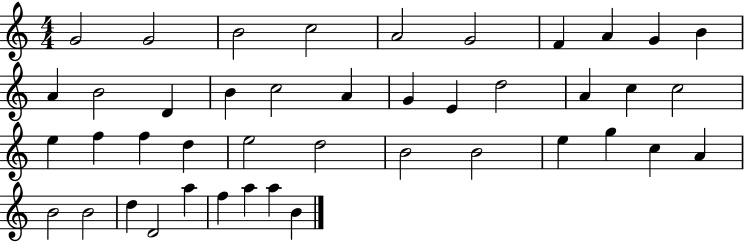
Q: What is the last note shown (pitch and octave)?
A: B4